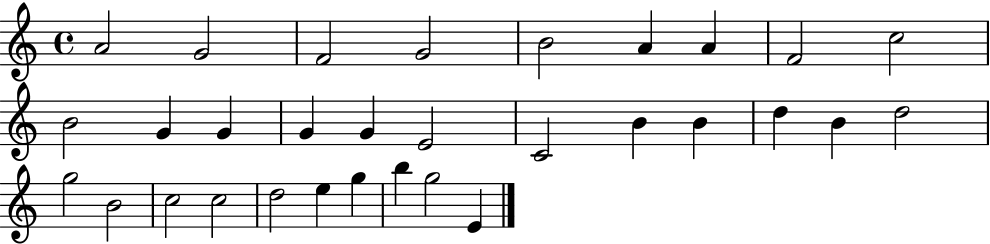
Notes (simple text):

A4/h G4/h F4/h G4/h B4/h A4/q A4/q F4/h C5/h B4/h G4/q G4/q G4/q G4/q E4/h C4/h B4/q B4/q D5/q B4/q D5/h G5/h B4/h C5/h C5/h D5/h E5/q G5/q B5/q G5/h E4/q